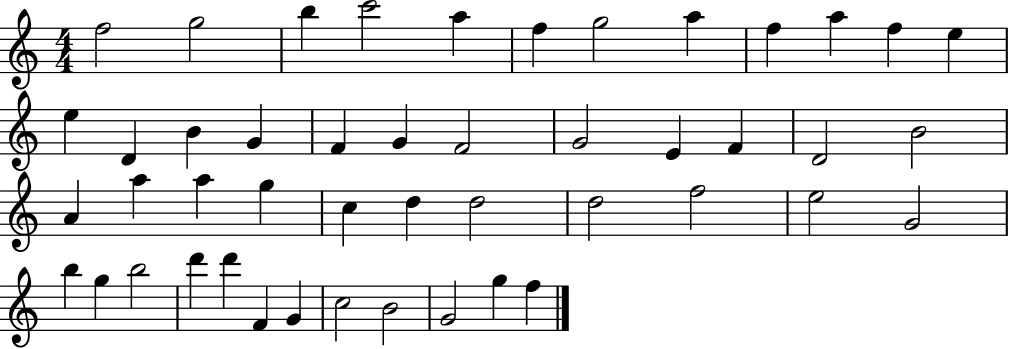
F5/h G5/h B5/q C6/h A5/q F5/q G5/h A5/q F5/q A5/q F5/q E5/q E5/q D4/q B4/q G4/q F4/q G4/q F4/h G4/h E4/q F4/q D4/h B4/h A4/q A5/q A5/q G5/q C5/q D5/q D5/h D5/h F5/h E5/h G4/h B5/q G5/q B5/h D6/q D6/q F4/q G4/q C5/h B4/h G4/h G5/q F5/q